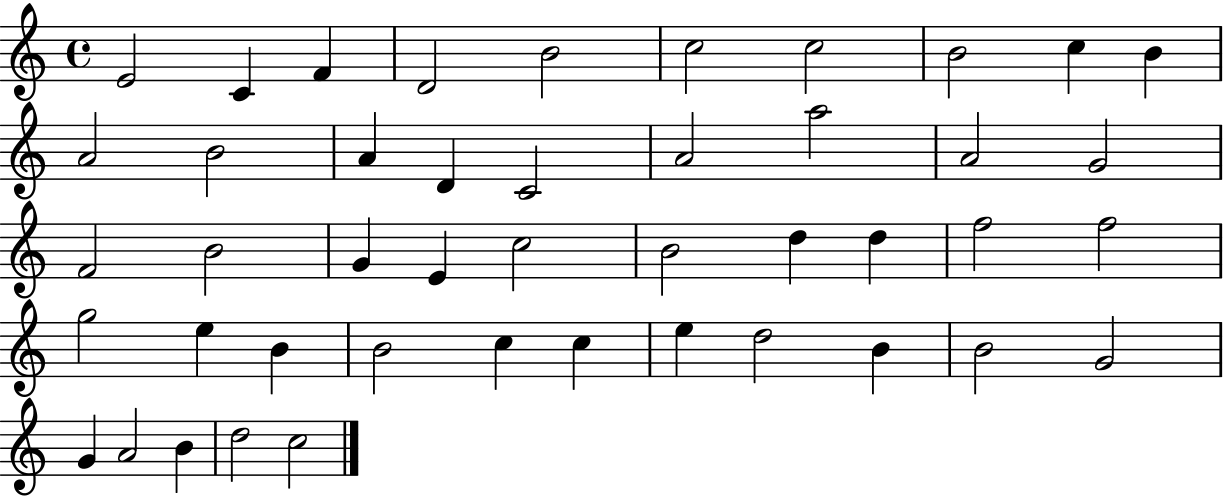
X:1
T:
M:C
L:1/8
K:C
E4 C2 F2 | D4 B4 | c4 c4 | B4 c2 B2 |
A4 B4 | A2 D2 C4 | A4 a4 | A4 G4 |
F4 B4 | G2 E2 c4 | B4 d2 d2 | f4 f4 |
g4 e2 B2 | B4 c2 c2 | e2 d4 B2 | B4 G4 |
G2 A4 B2 | d4 c4 |]